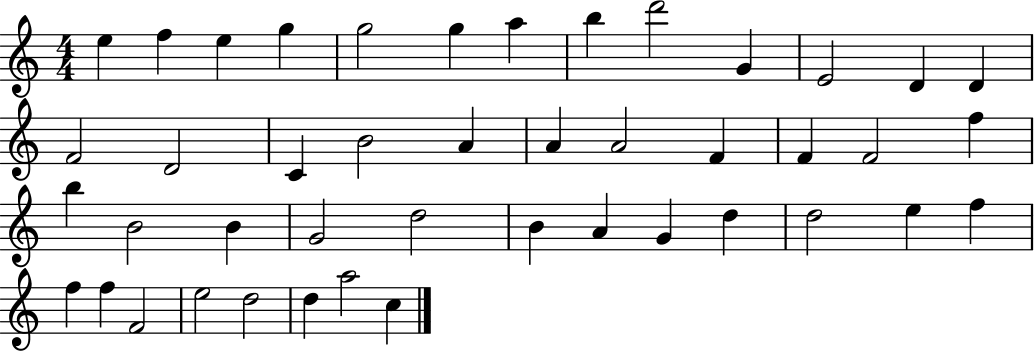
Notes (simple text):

E5/q F5/q E5/q G5/q G5/h G5/q A5/q B5/q D6/h G4/q E4/h D4/q D4/q F4/h D4/h C4/q B4/h A4/q A4/q A4/h F4/q F4/q F4/h F5/q B5/q B4/h B4/q G4/h D5/h B4/q A4/q G4/q D5/q D5/h E5/q F5/q F5/q F5/q F4/h E5/h D5/h D5/q A5/h C5/q